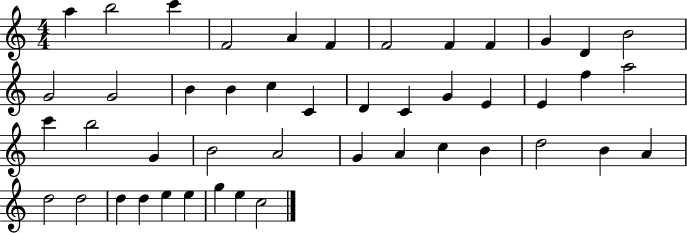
A5/q B5/h C6/q F4/h A4/q F4/q F4/h F4/q F4/q G4/q D4/q B4/h G4/h G4/h B4/q B4/q C5/q C4/q D4/q C4/q G4/q E4/q E4/q F5/q A5/h C6/q B5/h G4/q B4/h A4/h G4/q A4/q C5/q B4/q D5/h B4/q A4/q D5/h D5/h D5/q D5/q E5/q E5/q G5/q E5/q C5/h